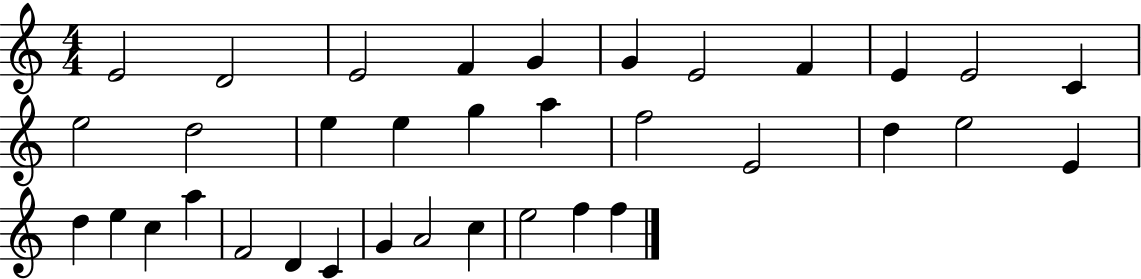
E4/h D4/h E4/h F4/q G4/q G4/q E4/h F4/q E4/q E4/h C4/q E5/h D5/h E5/q E5/q G5/q A5/q F5/h E4/h D5/q E5/h E4/q D5/q E5/q C5/q A5/q F4/h D4/q C4/q G4/q A4/h C5/q E5/h F5/q F5/q